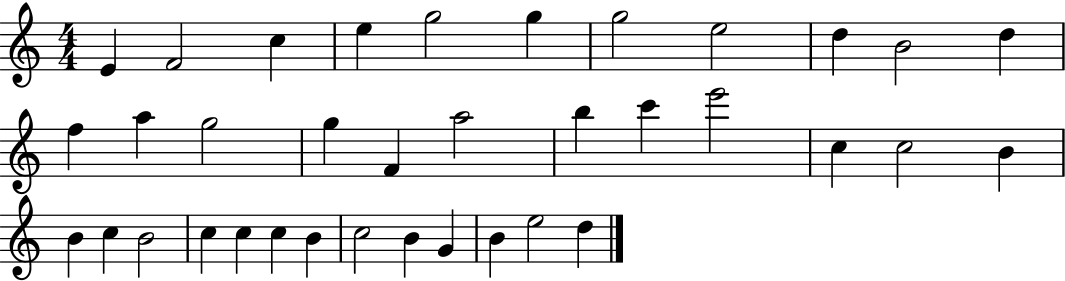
E4/q F4/h C5/q E5/q G5/h G5/q G5/h E5/h D5/q B4/h D5/q F5/q A5/q G5/h G5/q F4/q A5/h B5/q C6/q E6/h C5/q C5/h B4/q B4/q C5/q B4/h C5/q C5/q C5/q B4/q C5/h B4/q G4/q B4/q E5/h D5/q